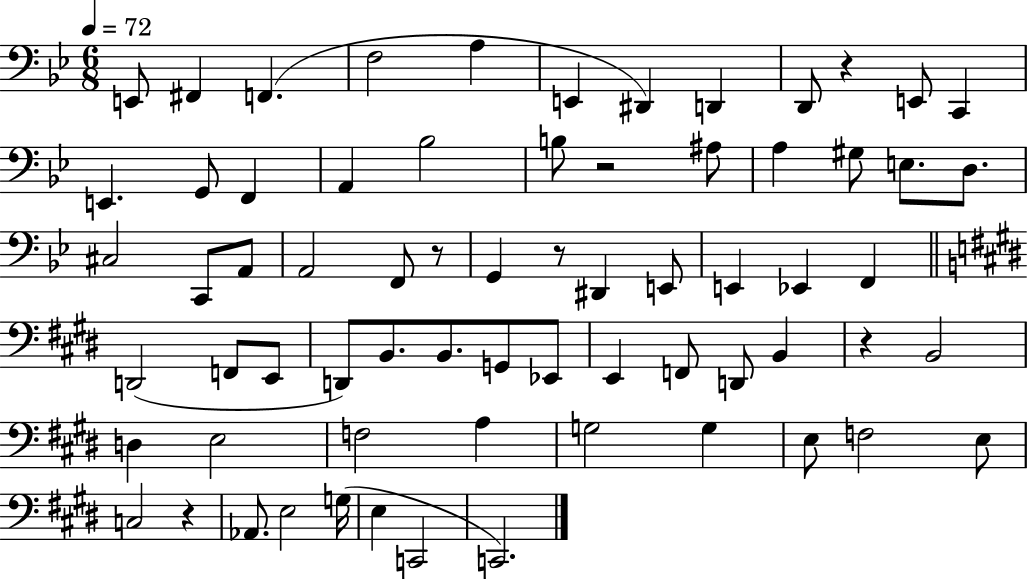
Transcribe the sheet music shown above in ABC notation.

X:1
T:
M:6/8
L:1/8
Q:1/4=72
K:Bb clef=bass
=E,, ^F,,2 (=F,,3 | F,4 A,2 | =E,,2 ^D,,2) =D,,2 | D,, z2 =E,, C,,2 |
=E,,3 G,, F,,2 | A,,2 B,4 | =B, z4 ^A, | A,2 ^G, =E,3/2 D,3/2 |
^C,4 =C,, A,, | A,,4 F,, z | G,,2 z ^D,,2 =E,, | =E,,2 _E,,2 F,,2 ||
K:E clef=bass
(=D,,4 =F,, E,, | =D,,) B,,3/2 B,,3/2 =G,, _E,, | E,,2 =F,, =D,, B,,2 | z2 B,,4 |
=D,2 E,4 | =F,4 A,2 | =G,4 =G,2 | E, =F,4 E, |
=C,4 z2 | _A,,3/2 E,4 (=G,/2 | E,2 =C,,4 | =C,,6) |]